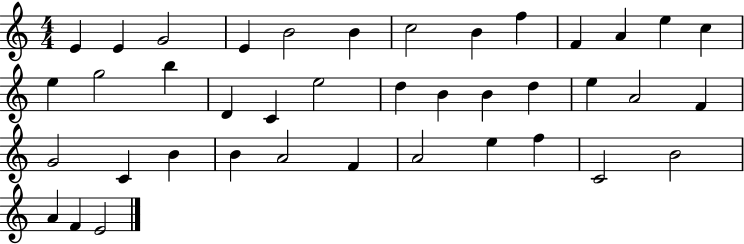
{
  \clef treble
  \numericTimeSignature
  \time 4/4
  \key c \major
  e'4 e'4 g'2 | e'4 b'2 b'4 | c''2 b'4 f''4 | f'4 a'4 e''4 c''4 | \break e''4 g''2 b''4 | d'4 c'4 e''2 | d''4 b'4 b'4 d''4 | e''4 a'2 f'4 | \break g'2 c'4 b'4 | b'4 a'2 f'4 | a'2 e''4 f''4 | c'2 b'2 | \break a'4 f'4 e'2 | \bar "|."
}